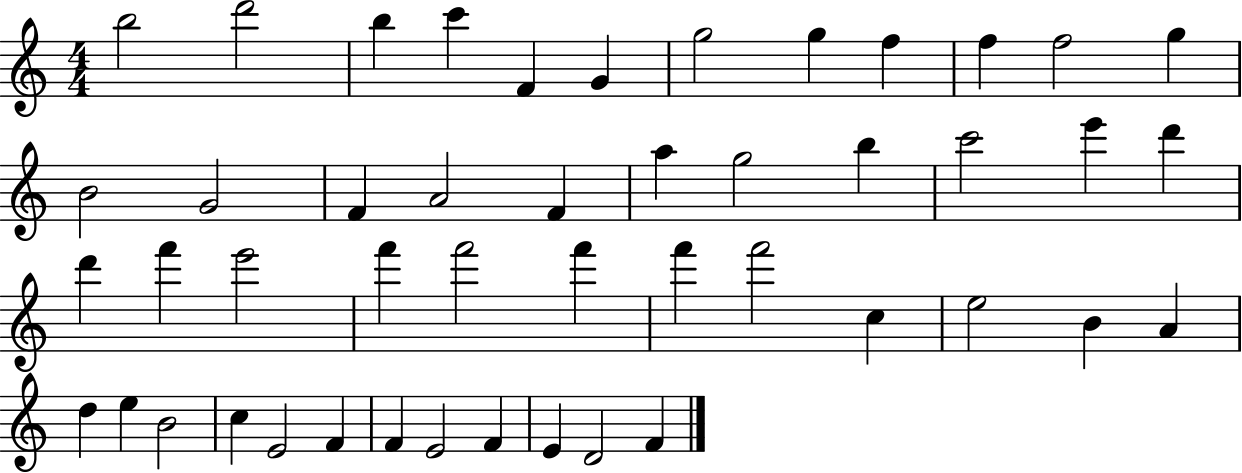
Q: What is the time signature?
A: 4/4